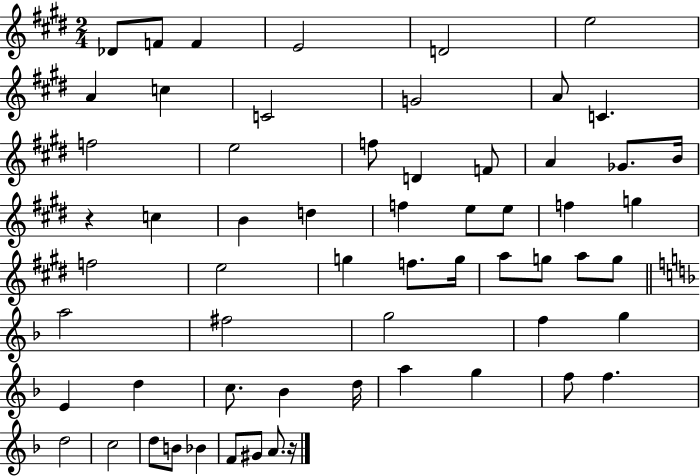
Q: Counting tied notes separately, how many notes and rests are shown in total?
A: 61